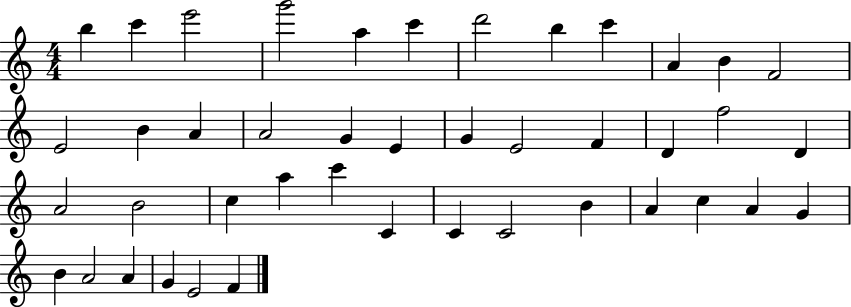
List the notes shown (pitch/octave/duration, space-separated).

B5/q C6/q E6/h G6/h A5/q C6/q D6/h B5/q C6/q A4/q B4/q F4/h E4/h B4/q A4/q A4/h G4/q E4/q G4/q E4/h F4/q D4/q F5/h D4/q A4/h B4/h C5/q A5/q C6/q C4/q C4/q C4/h B4/q A4/q C5/q A4/q G4/q B4/q A4/h A4/q G4/q E4/h F4/q